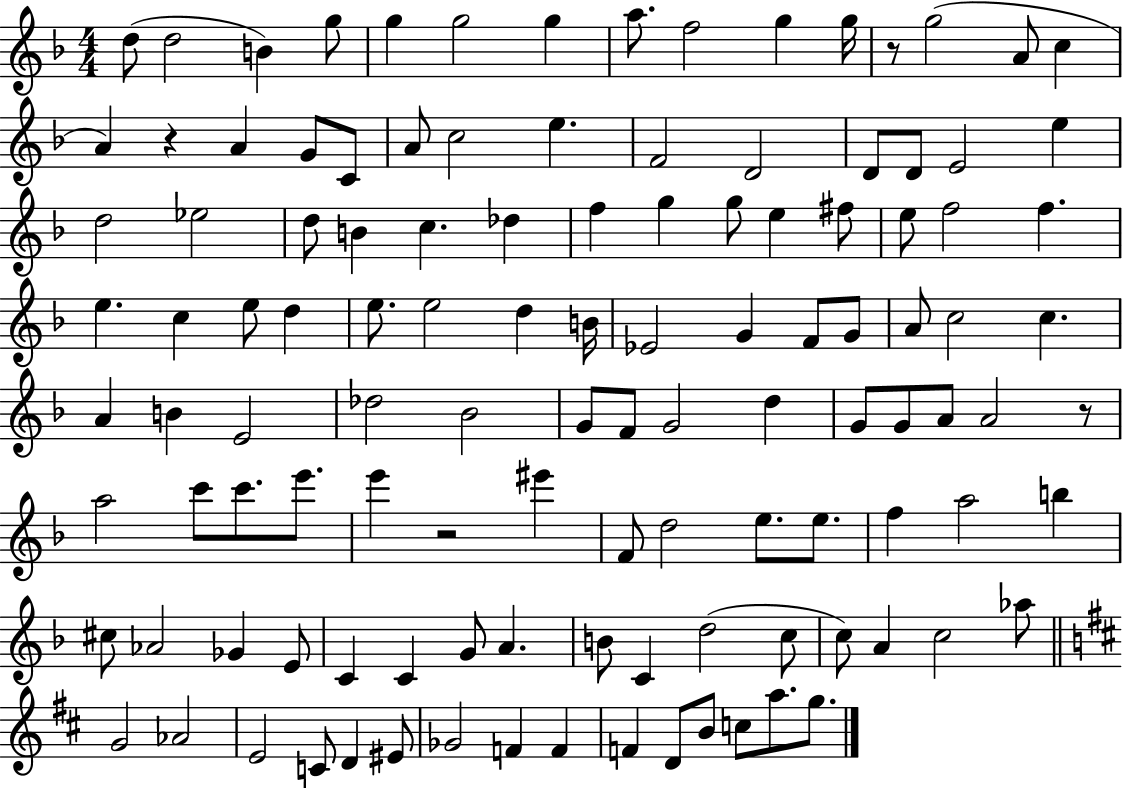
{
  \clef treble
  \numericTimeSignature
  \time 4/4
  \key f \major
  d''8( d''2 b'4) g''8 | g''4 g''2 g''4 | a''8. f''2 g''4 g''16 | r8 g''2( a'8 c''4 | \break a'4) r4 a'4 g'8 c'8 | a'8 c''2 e''4. | f'2 d'2 | d'8 d'8 e'2 e''4 | \break d''2 ees''2 | d''8 b'4 c''4. des''4 | f''4 g''4 g''8 e''4 fis''8 | e''8 f''2 f''4. | \break e''4. c''4 e''8 d''4 | e''8. e''2 d''4 b'16 | ees'2 g'4 f'8 g'8 | a'8 c''2 c''4. | \break a'4 b'4 e'2 | des''2 bes'2 | g'8 f'8 g'2 d''4 | g'8 g'8 a'8 a'2 r8 | \break a''2 c'''8 c'''8. e'''8. | e'''4 r2 eis'''4 | f'8 d''2 e''8. e''8. | f''4 a''2 b''4 | \break cis''8 aes'2 ges'4 e'8 | c'4 c'4 g'8 a'4. | b'8 c'4 d''2( c''8 | c''8) a'4 c''2 aes''8 | \break \bar "||" \break \key d \major g'2 aes'2 | e'2 c'8 d'4 eis'8 | ges'2 f'4 f'4 | f'4 d'8 b'8 c''8 a''8. g''8. | \break \bar "|."
}